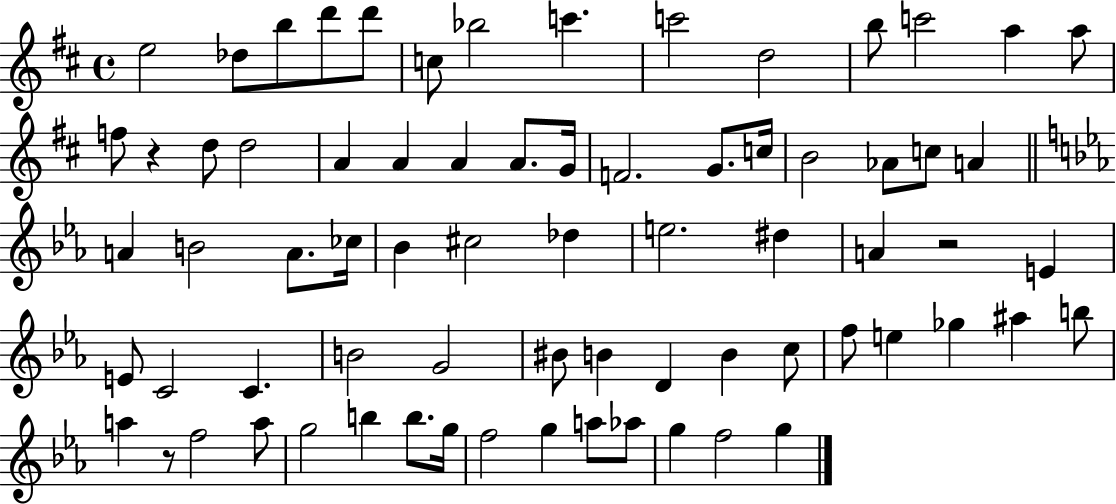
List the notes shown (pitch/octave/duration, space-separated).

E5/h Db5/e B5/e D6/e D6/e C5/e Bb5/h C6/q. C6/h D5/h B5/e C6/h A5/q A5/e F5/e R/q D5/e D5/h A4/q A4/q A4/q A4/e. G4/s F4/h. G4/e. C5/s B4/h Ab4/e C5/e A4/q A4/q B4/h A4/e. Cb5/s Bb4/q C#5/h Db5/q E5/h. D#5/q A4/q R/h E4/q E4/e C4/h C4/q. B4/h G4/h B#4/e B4/q D4/q B4/q C5/e F5/e E5/q Gb5/q A#5/q B5/e A5/q R/e F5/h A5/e G5/h B5/q B5/e. G5/s F5/h G5/q A5/e Ab5/e G5/q F5/h G5/q